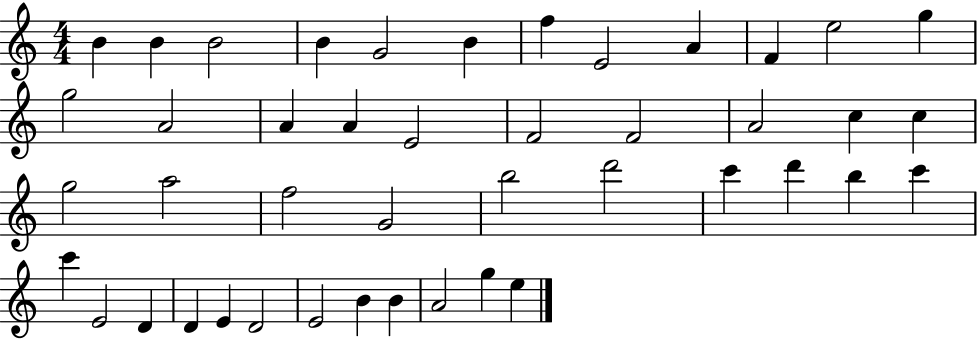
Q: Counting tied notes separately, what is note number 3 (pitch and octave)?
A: B4